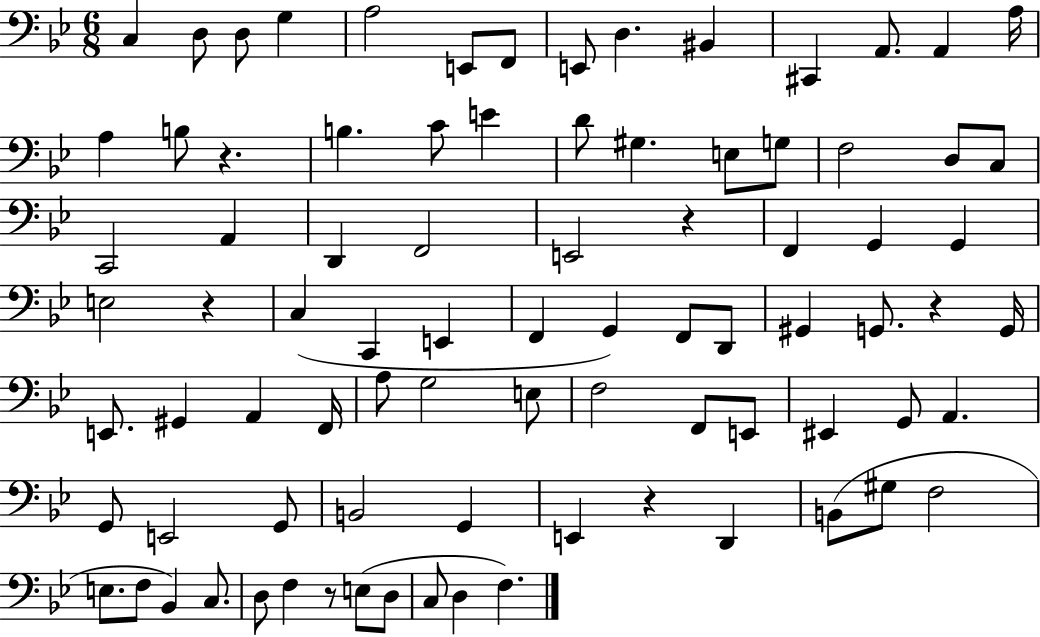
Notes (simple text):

C3/q D3/e D3/e G3/q A3/h E2/e F2/e E2/e D3/q. B#2/q C#2/q A2/e. A2/q A3/s A3/q B3/e R/q. B3/q. C4/e E4/q D4/e G#3/q. E3/e G3/e F3/h D3/e C3/e C2/h A2/q D2/q F2/h E2/h R/q F2/q G2/q G2/q E3/h R/q C3/q C2/q E2/q F2/q G2/q F2/e D2/e G#2/q G2/e. R/q G2/s E2/e. G#2/q A2/q F2/s A3/e G3/h E3/e F3/h F2/e E2/e E#2/q G2/e A2/q. G2/e E2/h G2/e B2/h G2/q E2/q R/q D2/q B2/e G#3/e F3/h E3/e. F3/e Bb2/q C3/e. D3/e F3/q R/e E3/e D3/e C3/e D3/q F3/q.